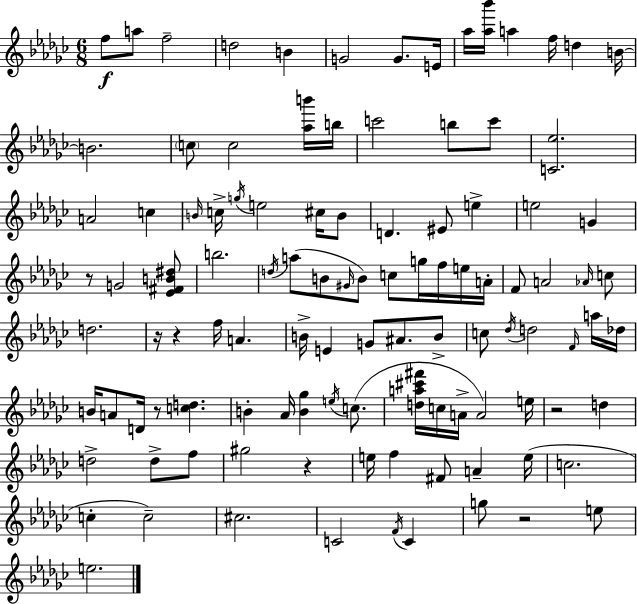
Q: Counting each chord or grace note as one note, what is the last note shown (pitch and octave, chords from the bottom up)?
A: E5